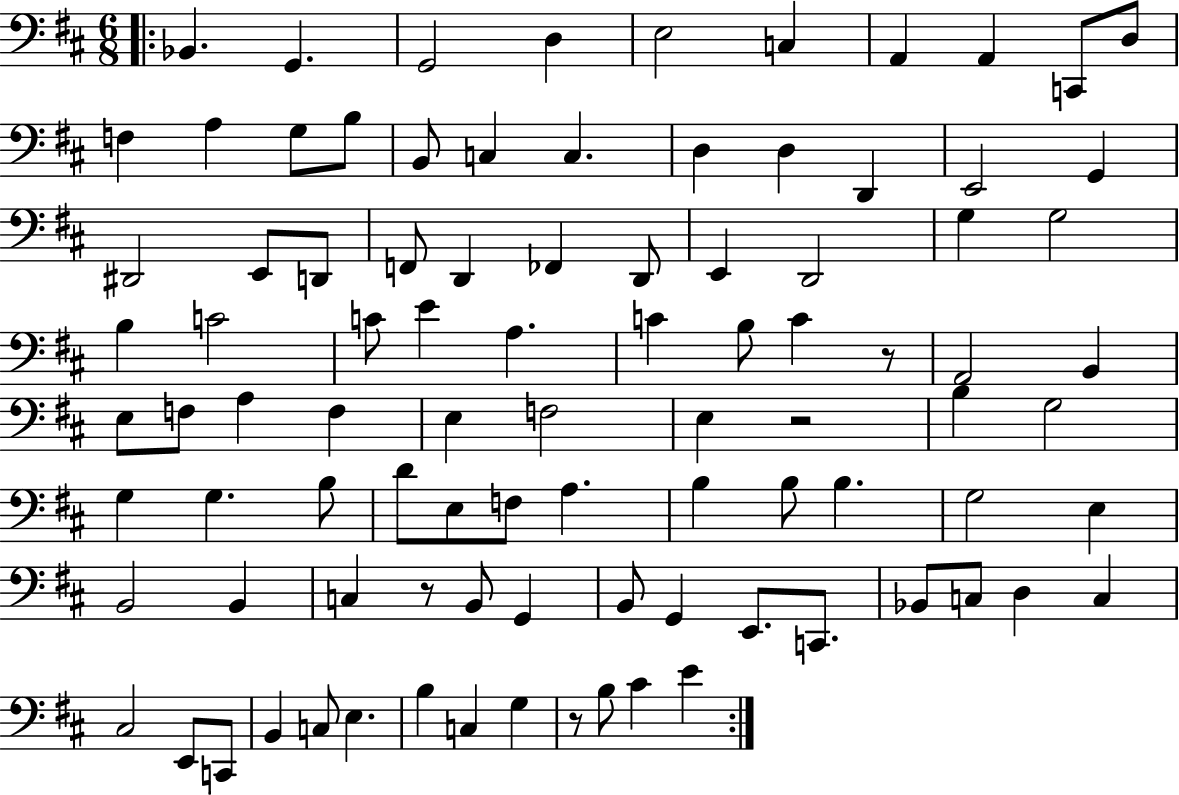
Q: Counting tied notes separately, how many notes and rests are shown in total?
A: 93